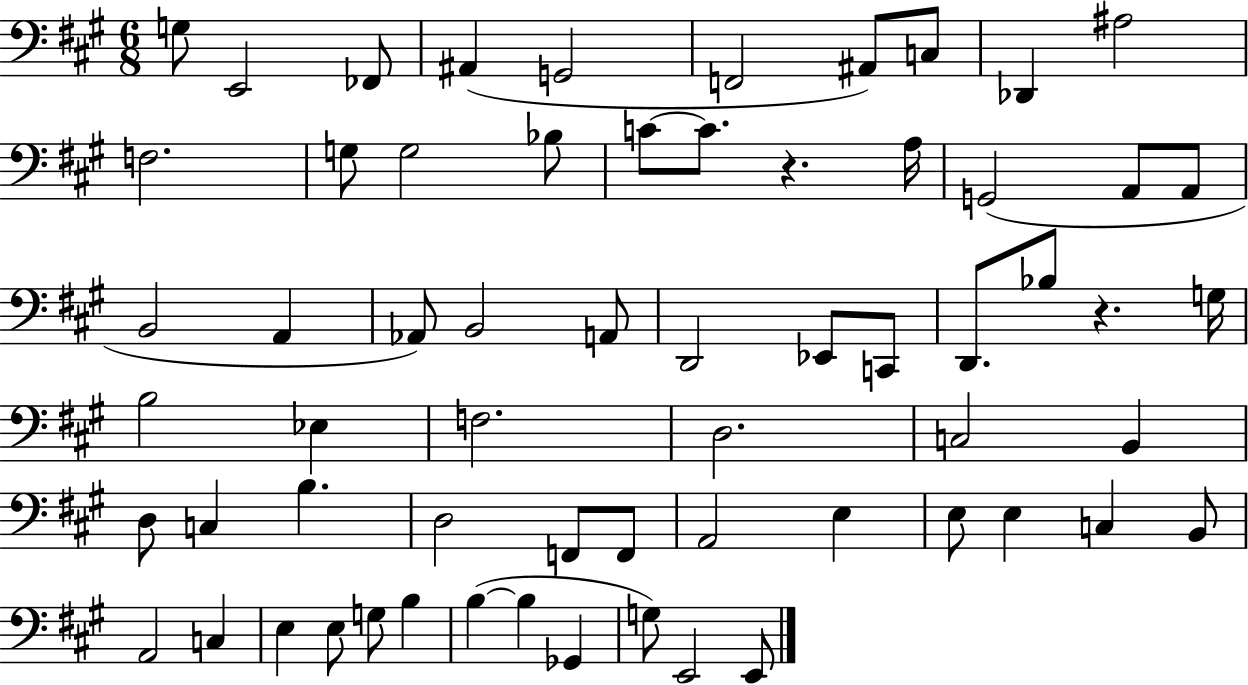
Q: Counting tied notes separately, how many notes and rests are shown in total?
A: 63